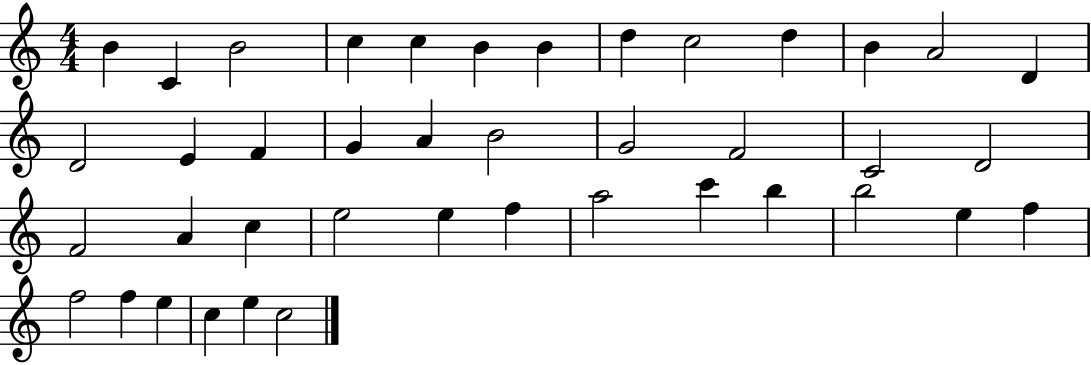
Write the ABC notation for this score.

X:1
T:
M:4/4
L:1/8
K:C
B2 C2 B4 | c2 c2 B2 B2 | d2 c4 d2 | B2 A4 D2 |
D4 E2 F2 | G2 A2 B4 | G4 F4 | C4 D4 |
F4 A2 c2 | e4 e2 f2 | a4 c'2 b2 | b4 e2 f2 |
f4 f2 e2 | c2 e2 c4 |]